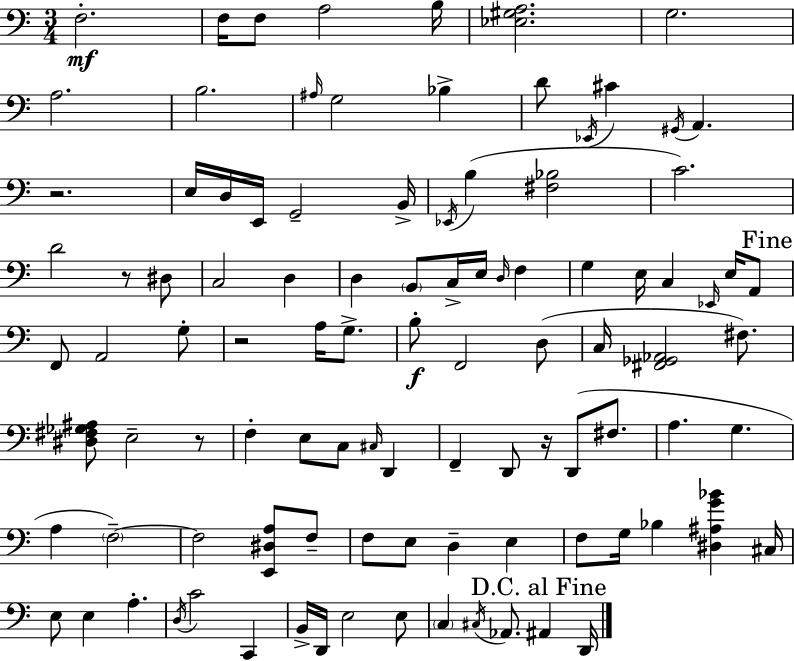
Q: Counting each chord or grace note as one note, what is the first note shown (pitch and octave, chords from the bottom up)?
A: F3